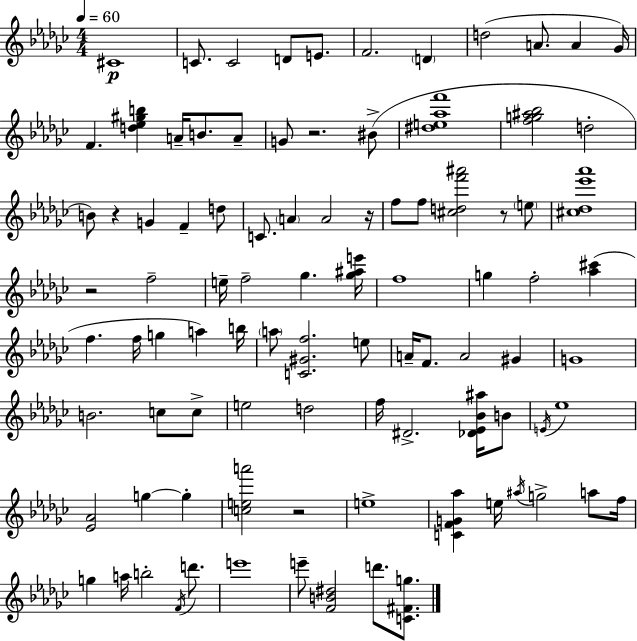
C#4/w C4/e. C4/h D4/e E4/e. F4/h. D4/q D5/h A4/e. A4/q Gb4/s F4/q. [D5,Eb5,G#5,B5]/q A4/s B4/e. A4/e G4/e R/h. B#4/e [D#5,E5,Ab5,F6]/w [F5,G5,A#5,Bb5]/h D5/h B4/e R/q G4/q F4/q D5/e C4/e. A4/q A4/h R/s F5/e F5/e [C#5,D5,F6,A#6]/h R/e E5/e [C#5,Db5,Eb6,Ab6]/w R/h F5/h E5/s F5/h Gb5/q. [Gb5,A#5,E6]/s F5/w G5/q F5/h [Ab5,C#6]/q F5/q. F5/s G5/q A5/q B5/s A5/e [C4,G#4,F5]/h. E5/e A4/s F4/e. A4/h G#4/q G4/w B4/h. C5/e C5/e E5/h D5/h F5/s D#4/h. [Db4,Eb4,Bb4,A#5]/s B4/e {E4/s} Eb5/w [Eb4,Ab4]/h G5/q G5/q [C5,E5,A6]/h R/h E5/w [C4,F4,G4,Ab5]/q E5/s {A#5/s} G5/h A5/e F5/s G5/q A5/s B5/h {F4/s} D6/e. E6/w E6/e [F4,B4,D#5]/h D6/e. [C4,F#4,G5]/e.